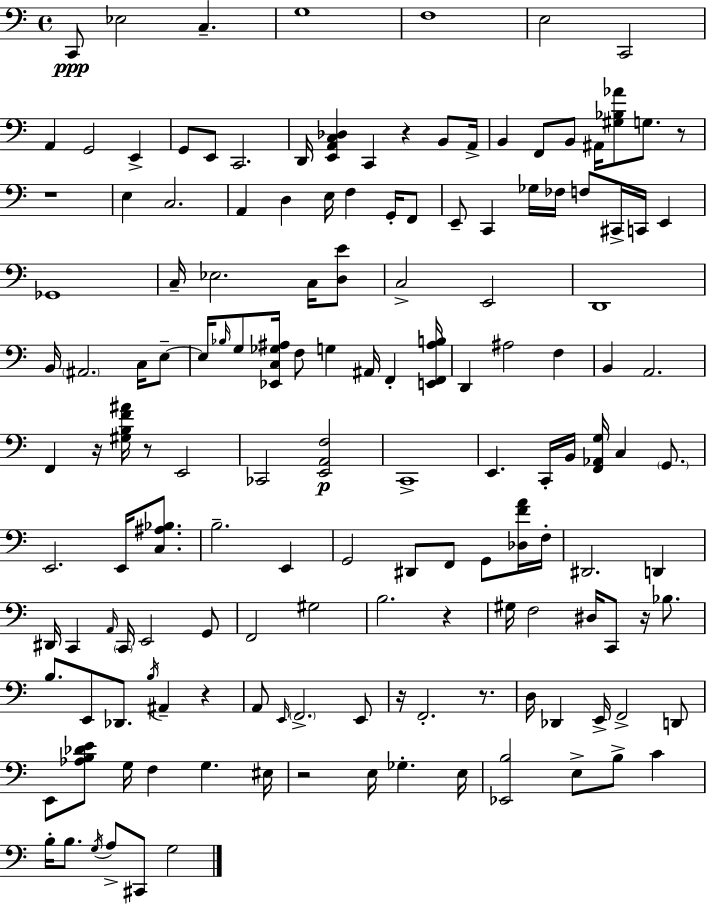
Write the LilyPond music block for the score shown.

{
  \clef bass
  \time 4/4
  \defaultTimeSignature
  \key a \minor
  c,8\ppp ees2 c4.-- | g1 | f1 | e2 c,2 | \break a,4 g,2 e,4-> | g,8 e,8 c,2. | d,16 <e, a, c des>4 c,4 r4 b,8 a,16-> | b,4 f,8 b,8 ais,16 <gis bes aes'>8 g8. r8 | \break r1 | e4 c2. | a,4 d4 e16 f4 g,16-. f,8 | e,8-- c,4 ges16 fes16 f8 cis,16-> c,16 e,4 | \break ges,1 | c16-- ees2. c16 <d e'>8 | c2-> e,2 | d,1 | \break b,16 \parenthesize ais,2. c16 e8--~ | e16 \grace { bes16 } g8 <ees, c ges ais>16 f8 g4 ais,16 f,4-. <e, f, ais b>16 | d,4 ais2 f4 | b,4 a,2. | \break f,4 r16 <gis b f' ais'>16 r8 e,2 | ces,2 <e, a, f>2\p | c,1-> | e,4. c,16-. b,16 <f, aes, g>16 c4 \parenthesize g,8. | \break e,2. e,16 <c ais bes>8. | b2.-- e,4 | g,2 dis,8 f,8 g,8 <des f' a'>16 f16-. | dis,2. d,4 | \break dis,16 c,4 \grace { a,16 } \parenthesize c,16 e,2 g,8 | f,2 gis2 | b2. r4 | gis16 f2 dis16 c,8 r16 bes8. | \break b8. e,8 des,8. \acciaccatura { b16 } ais,4-- r4 | a,8 \grace { e,16 } \parenthesize f,2.-> e,8 | r16 f,2.-. r8. | d16 des,4 e,16-> f,2-> d,8 | \break e,8 <aes b des' e'>8 g16 f4 g4. eis16 | r2 e16 ges4.-. e16 | <ees, b>2 e8-> b8-> c'4 | b16-. b8. \acciaccatura { g16 } a8-> cis,8 g2 | \break \bar "|."
}